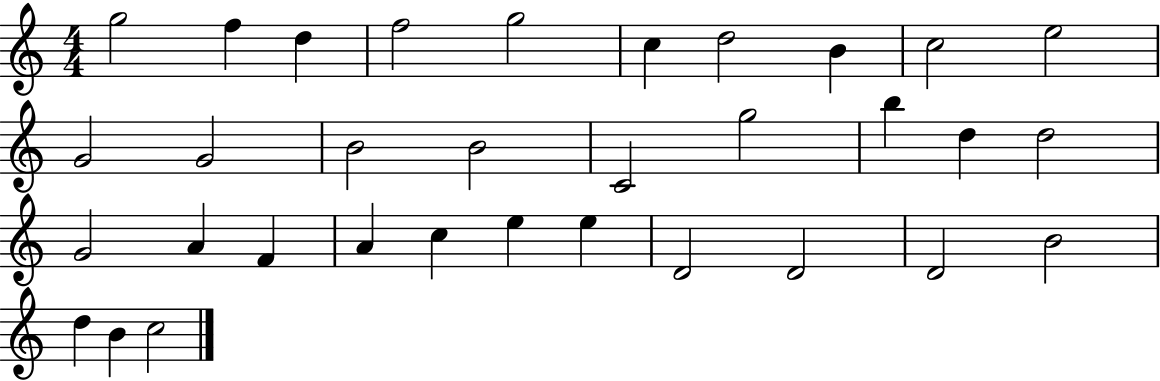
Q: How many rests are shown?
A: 0